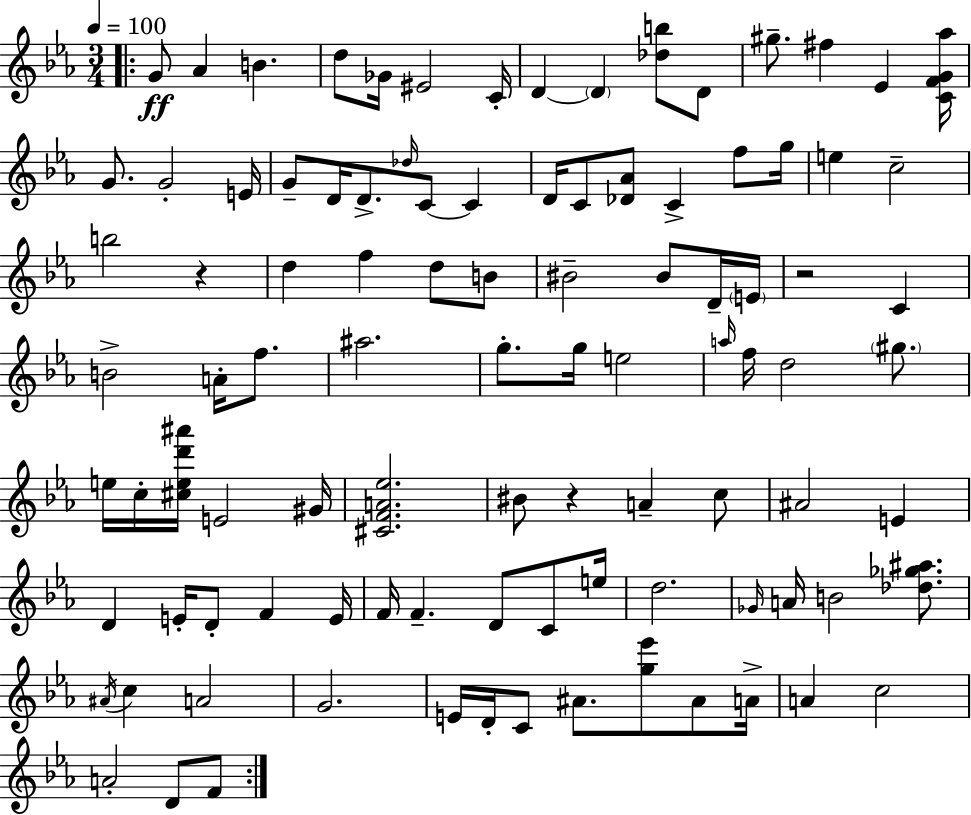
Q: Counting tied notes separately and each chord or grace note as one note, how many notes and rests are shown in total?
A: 98